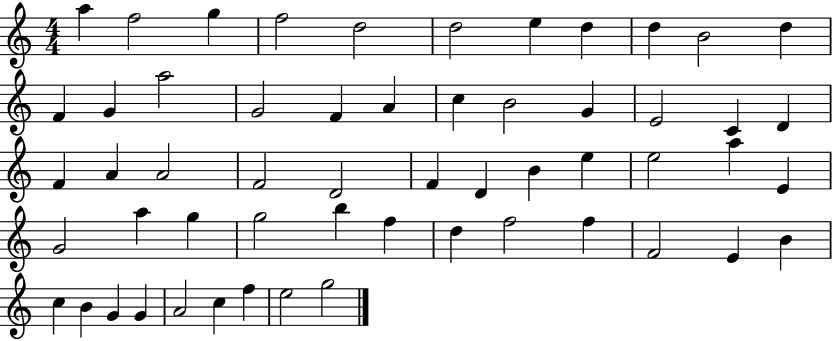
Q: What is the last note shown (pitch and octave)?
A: G5